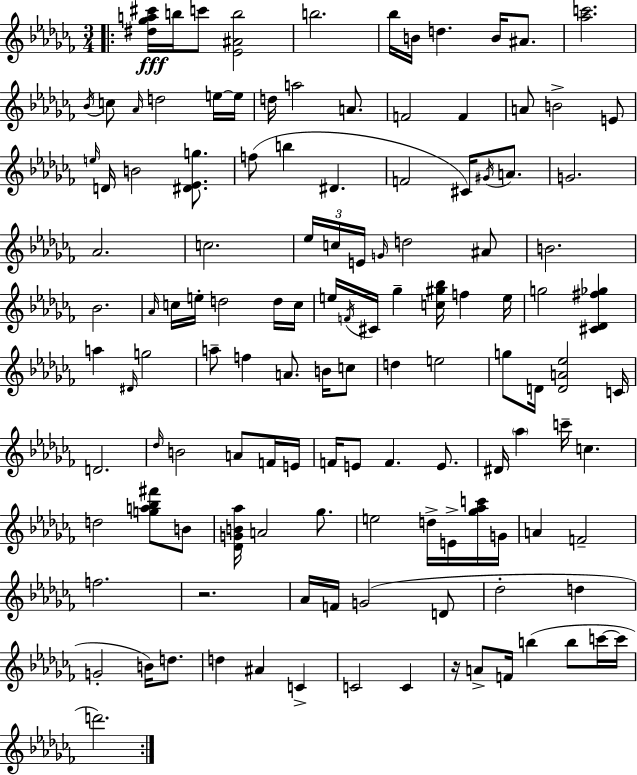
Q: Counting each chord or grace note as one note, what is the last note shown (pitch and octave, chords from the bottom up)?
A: D6